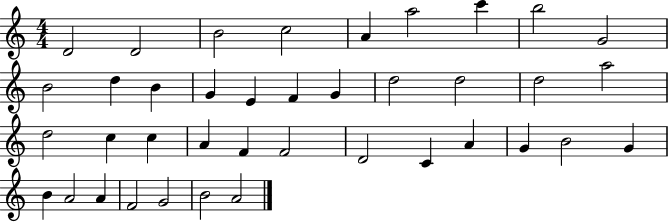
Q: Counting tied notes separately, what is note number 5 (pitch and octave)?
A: A4